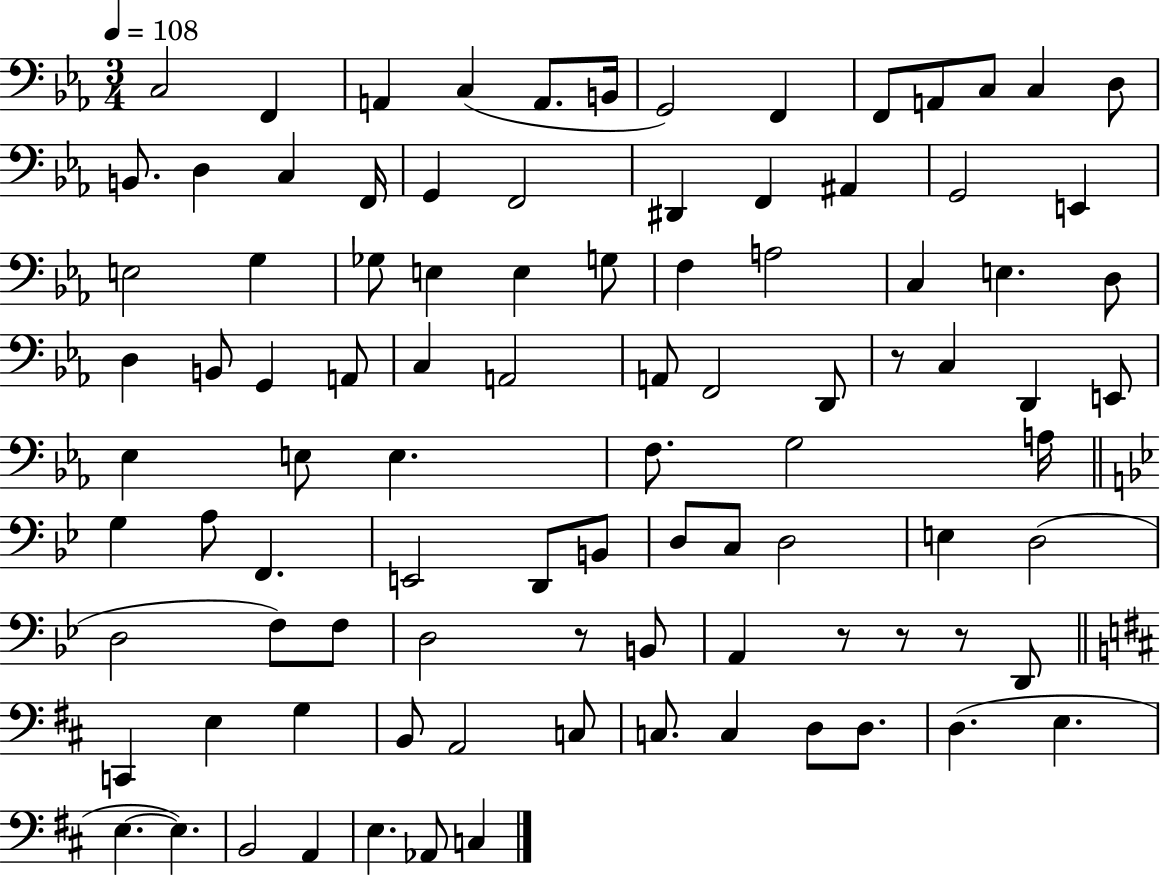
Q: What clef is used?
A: bass